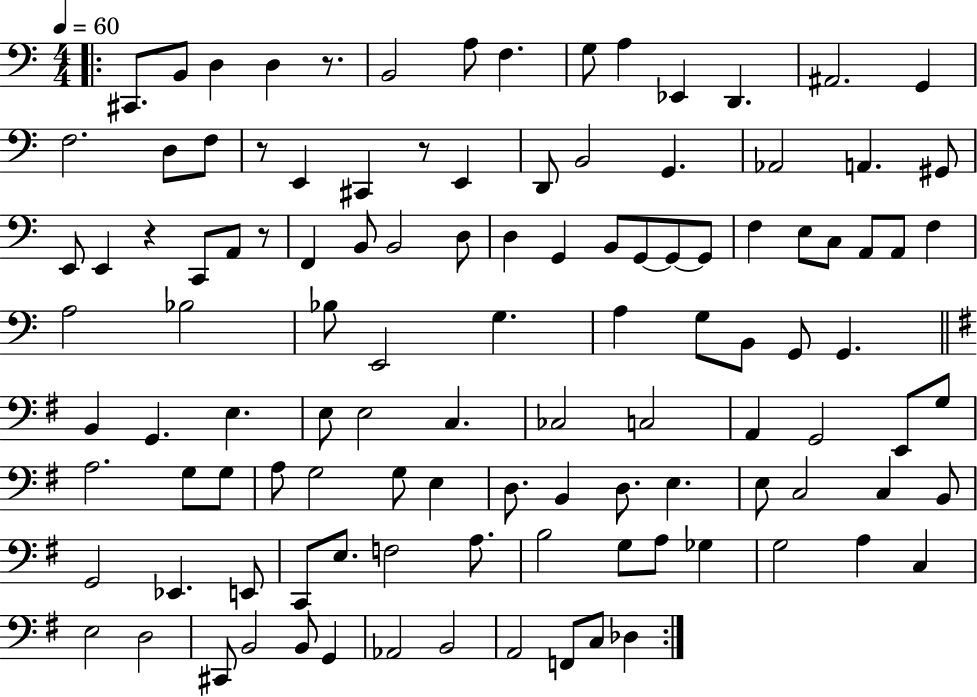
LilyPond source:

{
  \clef bass
  \numericTimeSignature
  \time 4/4
  \key c \major
  \tempo 4 = 60
  \repeat volta 2 { \bar ".|:" cis,8. b,8 d4 d4 r8. | b,2 a8 f4. | g8 a4 ees,4 d,4. | ais,2. g,4 | \break f2. d8 f8 | r8 e,4 cis,4 r8 e,4 | d,8 b,2 g,4. | aes,2 a,4. gis,8 | \break e,8 e,4 r4 c,8 a,8 r8 | f,4 b,8 b,2 d8 | d4 g,4 b,8 g,8~ g,8~ g,8 | f4 e8 c8 a,8 a,8 f4 | \break a2 bes2 | bes8 e,2 g4. | a4 g8 b,8 g,8 g,4. | \bar "||" \break \key g \major b,4 g,4. e4. | e8 e2 c4. | ces2 c2 | a,4 g,2 e,8 g8 | \break a2. g8 g8 | a8 g2 g8 e4 | d8. b,4 d8. e4. | e8 c2 c4 b,8 | \break g,2 ees,4. e,8 | c,8 e8. f2 a8. | b2 g8 a8 ges4 | g2 a4 c4 | \break e2 d2 | cis,8 b,2 b,8 g,4 | aes,2 b,2 | a,2 f,8 c8 des4 | \break }
}